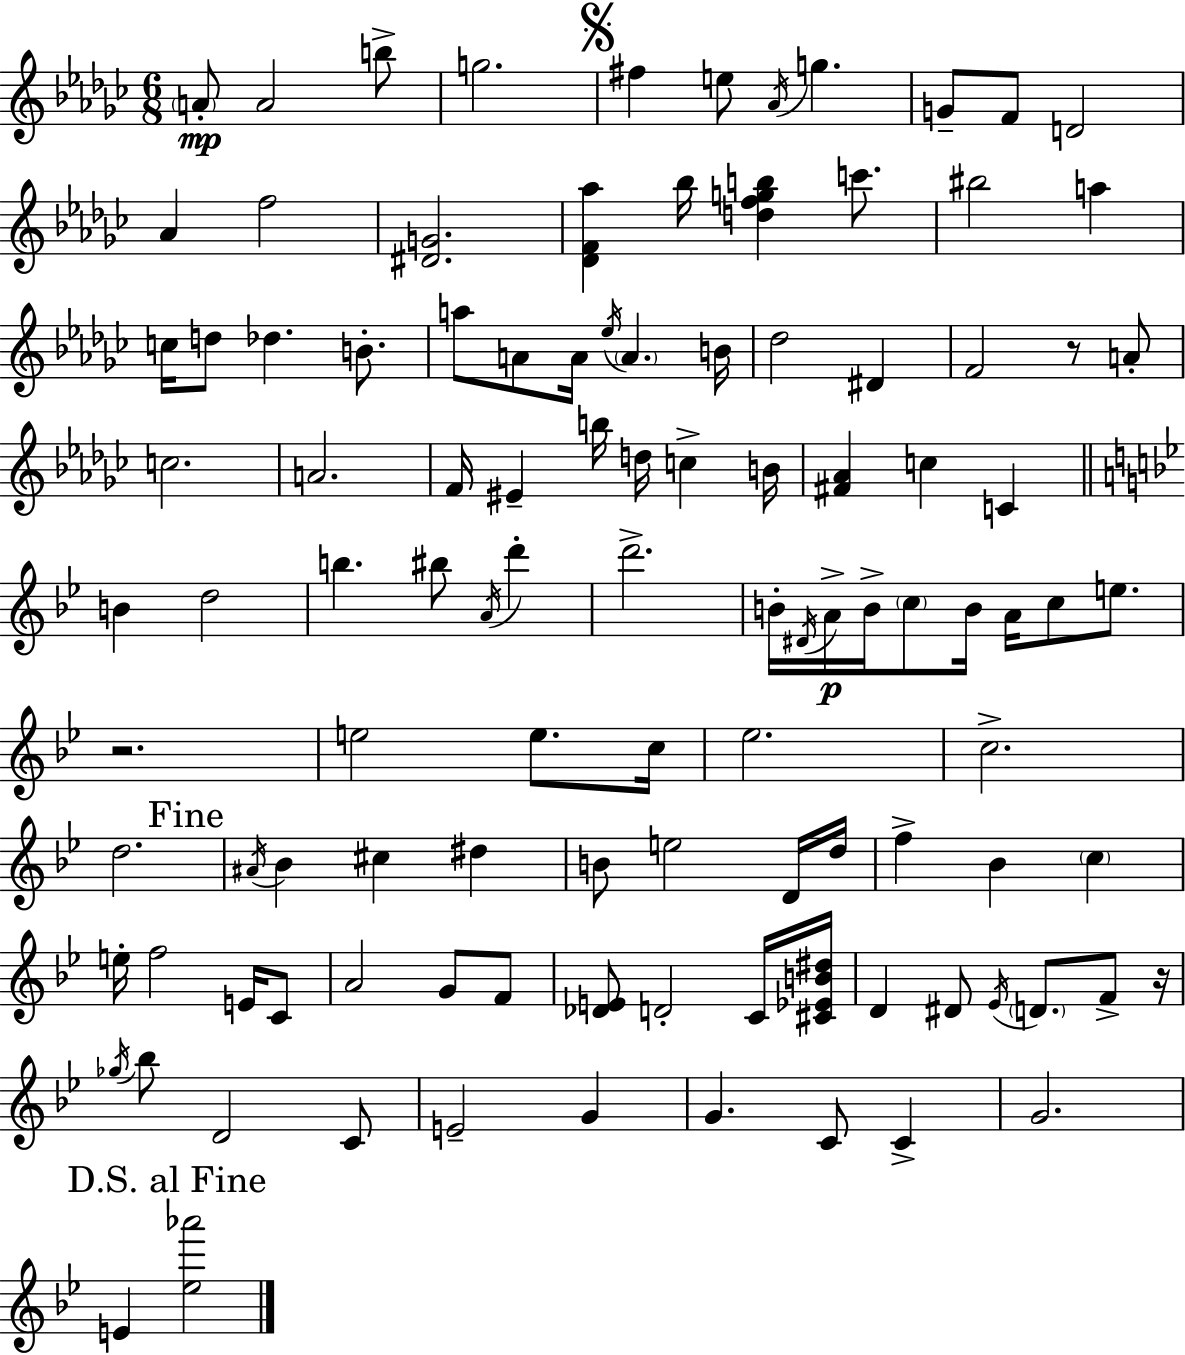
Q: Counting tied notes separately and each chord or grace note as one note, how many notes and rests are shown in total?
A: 109